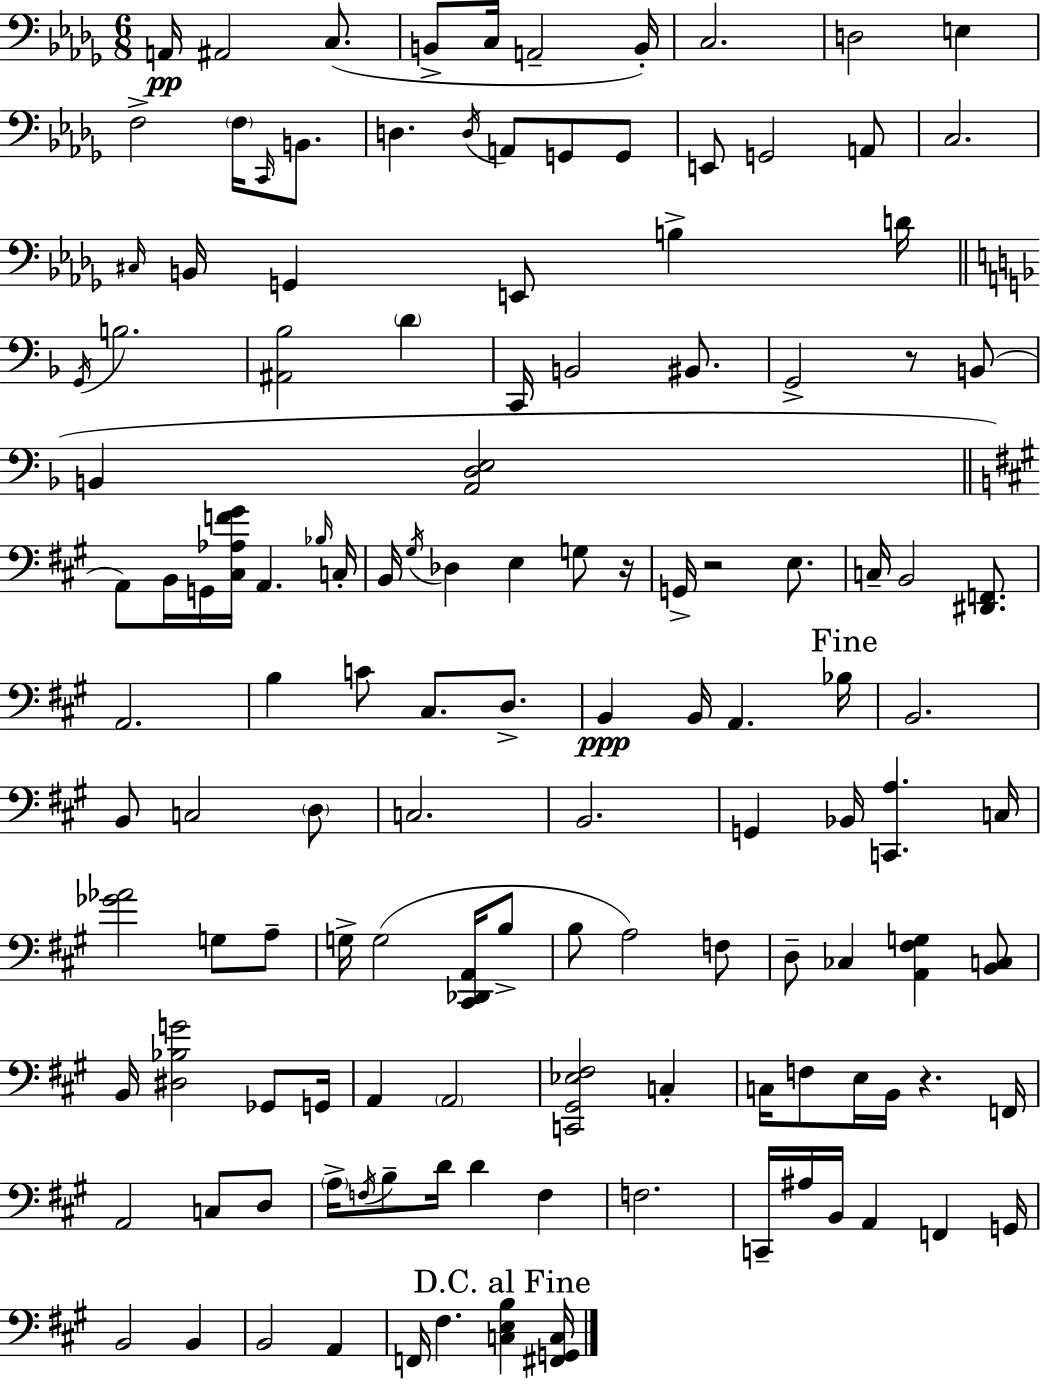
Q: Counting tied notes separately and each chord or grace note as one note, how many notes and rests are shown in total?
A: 131